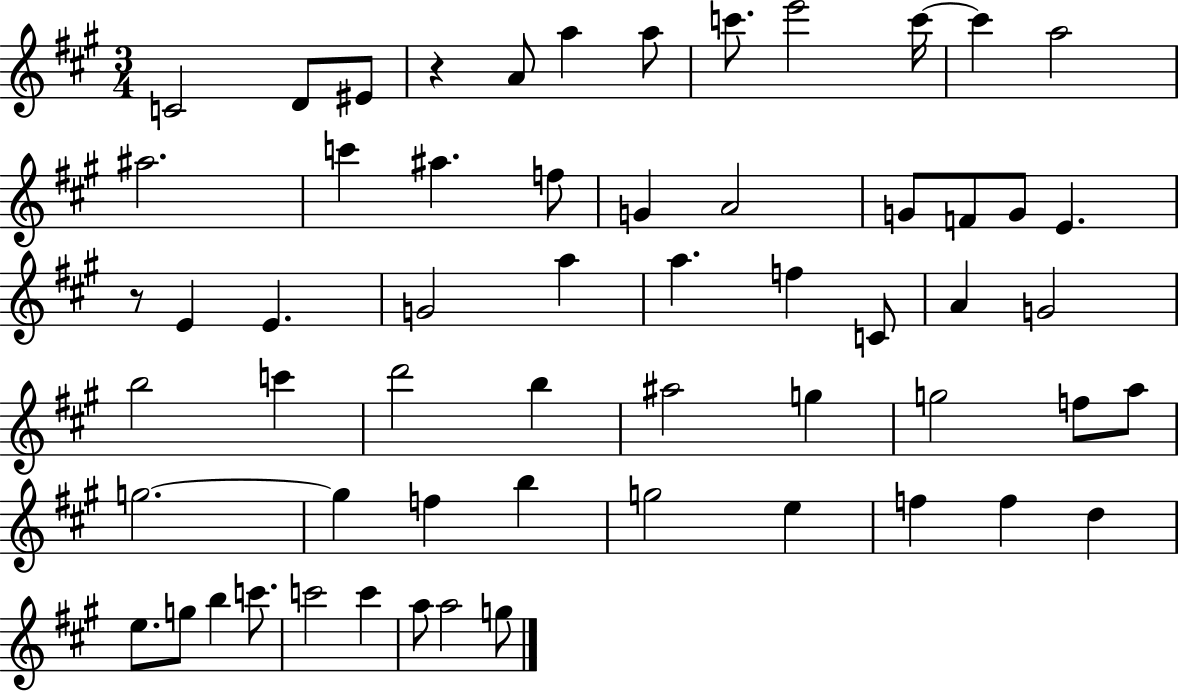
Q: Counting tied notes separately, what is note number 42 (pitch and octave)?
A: F5